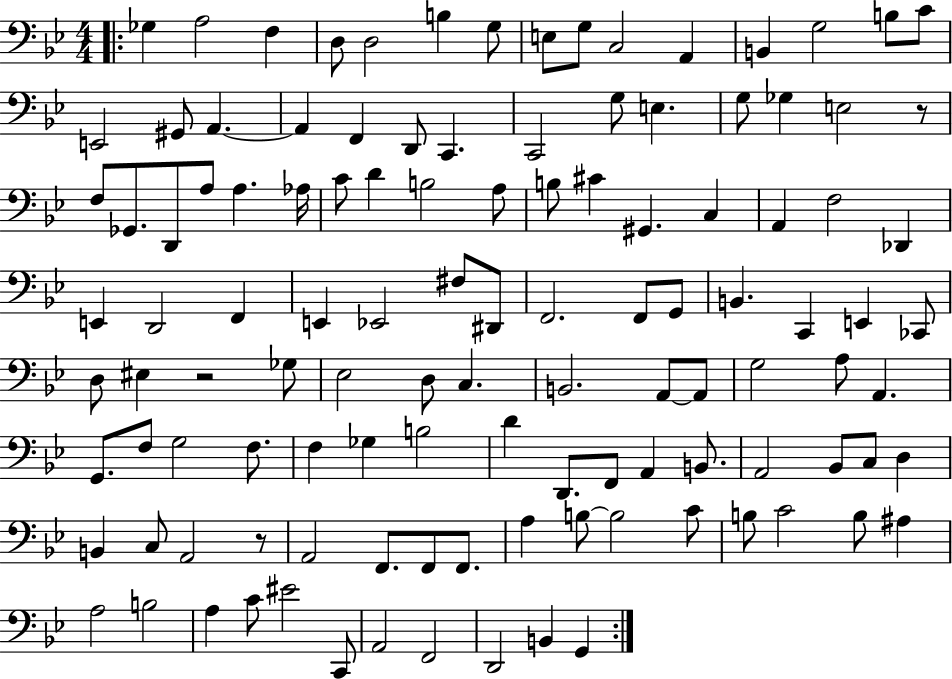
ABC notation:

X:1
T:
M:4/4
L:1/8
K:Bb clef=bass
|: _G,2 A,4 F,2 | D, D,4 =B,2 G, | =E, G, C,4 A,,2 | =B,,2 G,4 =B, C |
=E,,4 ^G,, A,,3- | A,,2 F,,2 D,, C,,3 | C,,4 G, =E,3 | G, _G,2 =E,4 z |
F, _G,,3/2 D,, A, A,3 _A,/2 | C D2 =B,4 A, | =B, ^C2 ^G,,3 =C,2 | A,,2 F,4 _D,,2 |
=E,,2 D,,4 F,,2 | =E,,2 _E,,4 ^F, ^D,, | F,,6 F,, G,, | =B,,3 C,,2 =E,,2 _C,, |
D, ^E,2 z4 _G, | E,4 D, C,3 | =B,,6 A,,- A,, | G,4 A, A,,3 |
G,,3/2 F, G,4 F,3/2 | F,2 _G,2 =B,4 | D2 D,,3/2 F,, A,,2 =B,,3/2 | A,,4 B,, C, D,2 |
=B,,2 C, A,,4 z | A,,4 F,,3/2 F,, F,,3/2 | A,2 =B,- =B,4 C | =B, C4 =B, ^A,2 |
A,4 =B,4 | A,2 C ^E4 C,, | A,,4 F,,4 | D,,4 =B,,2 G,,2 :|